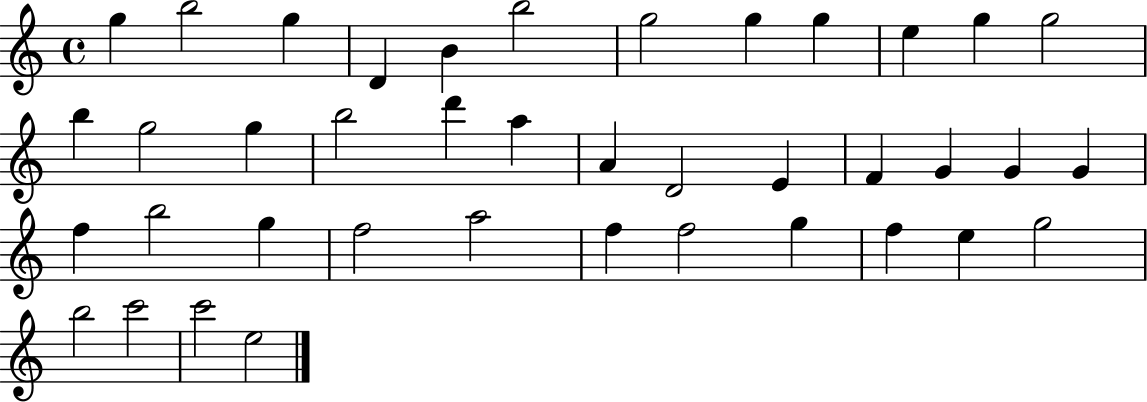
{
  \clef treble
  \time 4/4
  \defaultTimeSignature
  \key c \major
  g''4 b''2 g''4 | d'4 b'4 b''2 | g''2 g''4 g''4 | e''4 g''4 g''2 | \break b''4 g''2 g''4 | b''2 d'''4 a''4 | a'4 d'2 e'4 | f'4 g'4 g'4 g'4 | \break f''4 b''2 g''4 | f''2 a''2 | f''4 f''2 g''4 | f''4 e''4 g''2 | \break b''2 c'''2 | c'''2 e''2 | \bar "|."
}